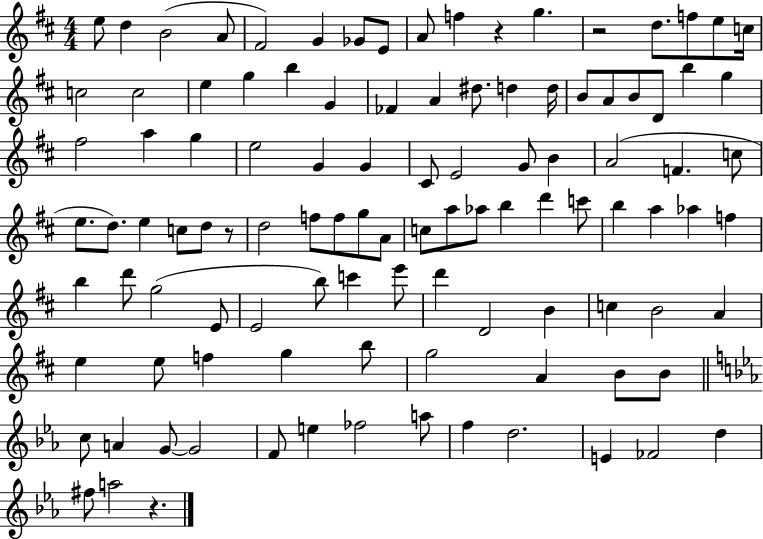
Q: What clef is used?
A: treble